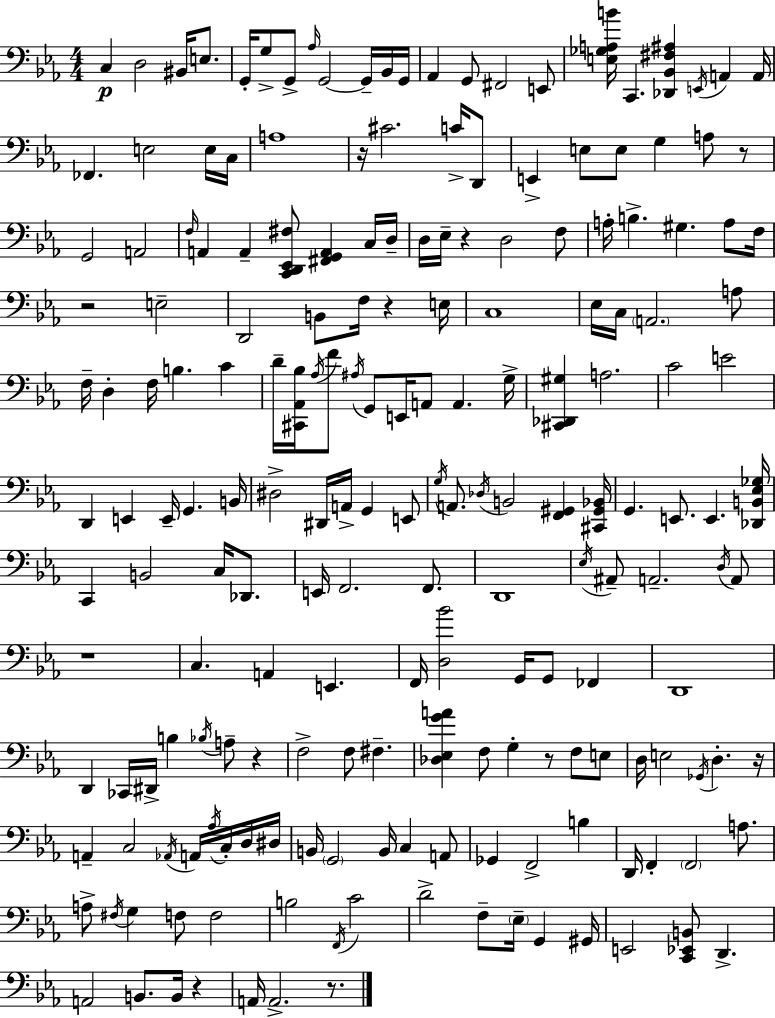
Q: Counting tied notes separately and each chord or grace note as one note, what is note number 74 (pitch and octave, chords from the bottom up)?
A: G2